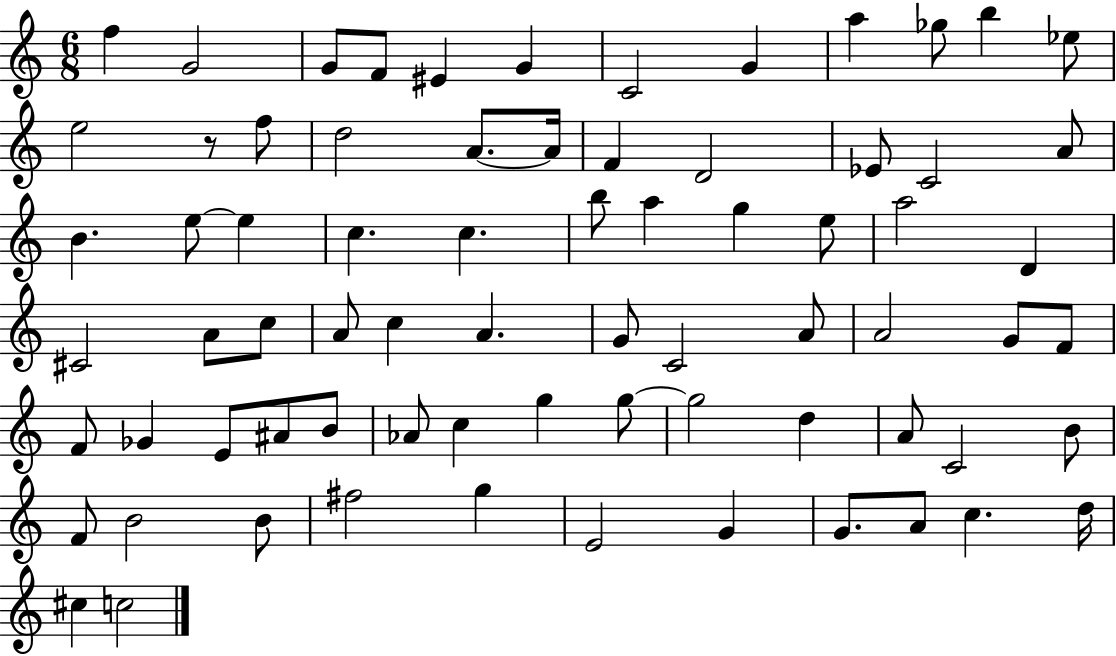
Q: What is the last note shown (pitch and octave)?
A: C5